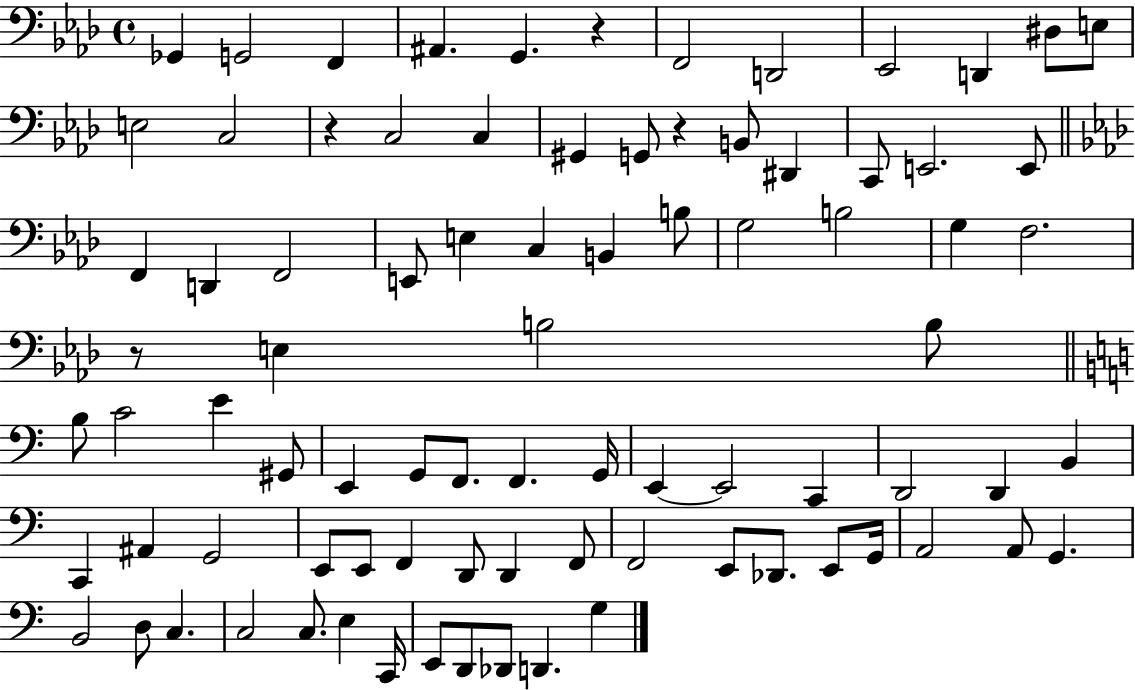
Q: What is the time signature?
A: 4/4